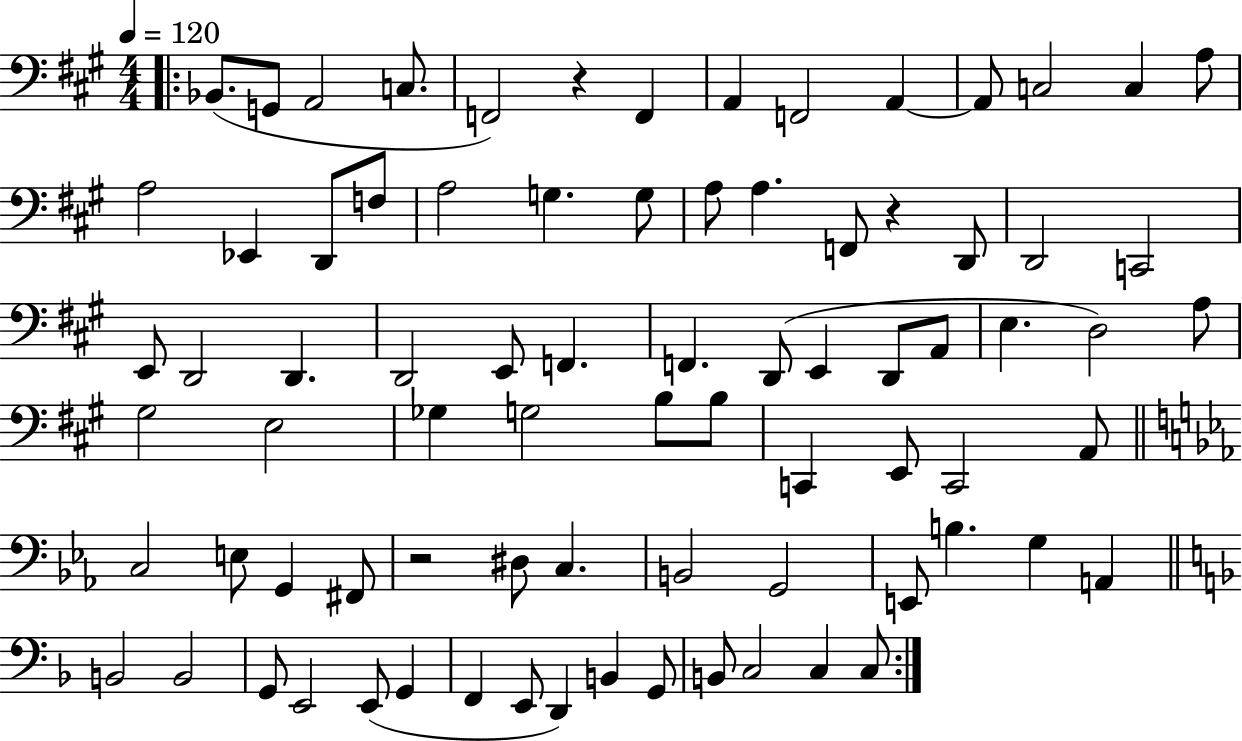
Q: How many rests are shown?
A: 3